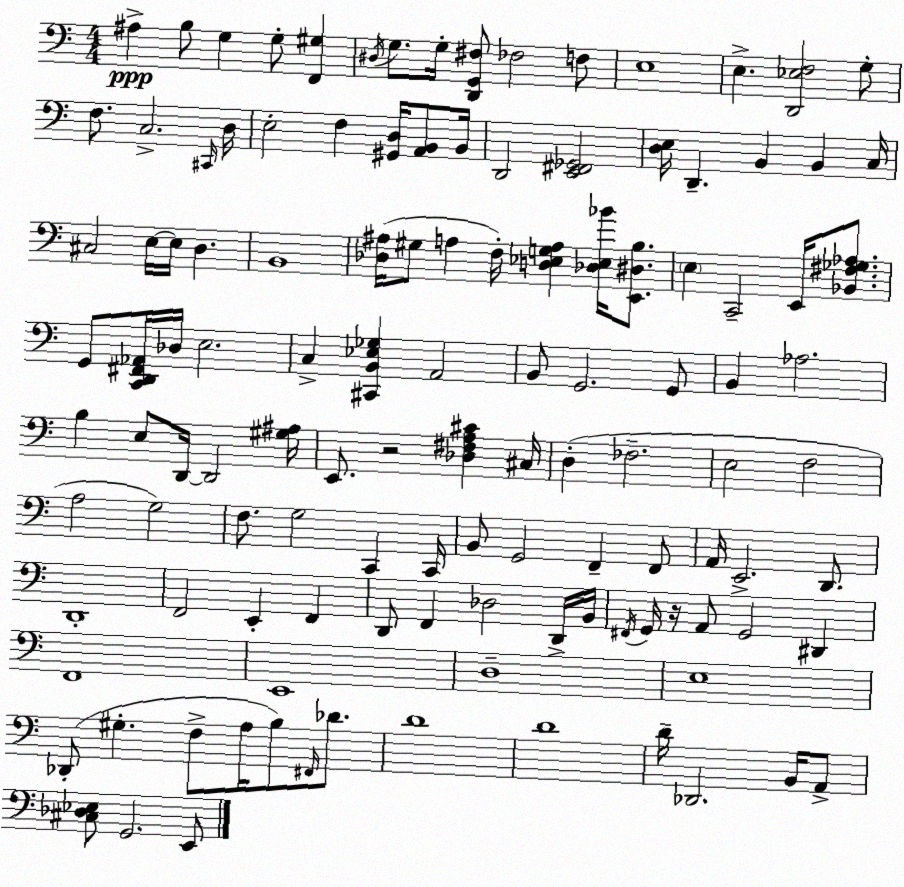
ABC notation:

X:1
T:
M:4/4
L:1/8
K:C clef=bass
!ppp!!accent!^A,2 B, G,2 .G, [F,,^G,]2 | {/^D,/2} G,3/2 .G,/2 [=D,,G,,^F,] _F,4 =F, | E,8 | !accent!E,3 [D,,_E,F,]4 .G, |
F,3/2 !accent!C,6 {^C,,/2} D,/2 | .E,4 F,2 [^G,,D,]/2 [A,,B,,] B,,/2 | D,,4 [E,,^F,,_G,,]4 | [D,E,]/2 !tenuto!D,,3 B,,2 B,,2 C,/2 |
^C,4 E,/2- E,/2 D,3 | B,,8 | ([_D,^A,]/2 ^G, =A,2 .F,/2) [=D,_E,=G,=A,]2 [_D,_E,_B]/2 [=E,,^D,=B,]3/2 | E,2 !tenuto!C,,4 E,,/2 [_B,,^F,_G,_A,]3/2 |
G,, [C,,D,,^F,,_A,,]/2 _D,/2 E,6 | !accent!C,2 [^C,,B,,_E,_G,]2 A,,4 | B,, G,,6 G,, | B,,2 _A,6 |
B,2 E, D,,/2- D,,4 [^G,^A,]/2 | E,,3/2 z4 [_D,^F,A,^C]2 ^C,/2 | (.D,2 !tenuto!_F,6 | E,4 F,4 |
A,4 G,4) | F,3/2 G,4 C,,2 C,,/2 | B,, G,,4 !tenuto!F,,2 F,, | A,,/2 !accent!E,,6 D,,3/2 |
.D,,8 | F,,4 .E,,2 F,,2 | D,, F,,2 _D,4 !accent!=D,,/2 B,,/2 | {/^F,,/2} G,,/2 z/2 A,, G,,4 ^D,,2 |
F,,8 | E,,8 | !tenuto!D,8 | E,8 |
(._D,, .^G,3 !accent!F, A,/2 B,) {^F,,/2} _D3/2 | D8 | D8 | !tenuto!D/2 _D,,6 B,,/2 !accent!A,, |
[^C,_D,_E,] G,,6 =E,, |]